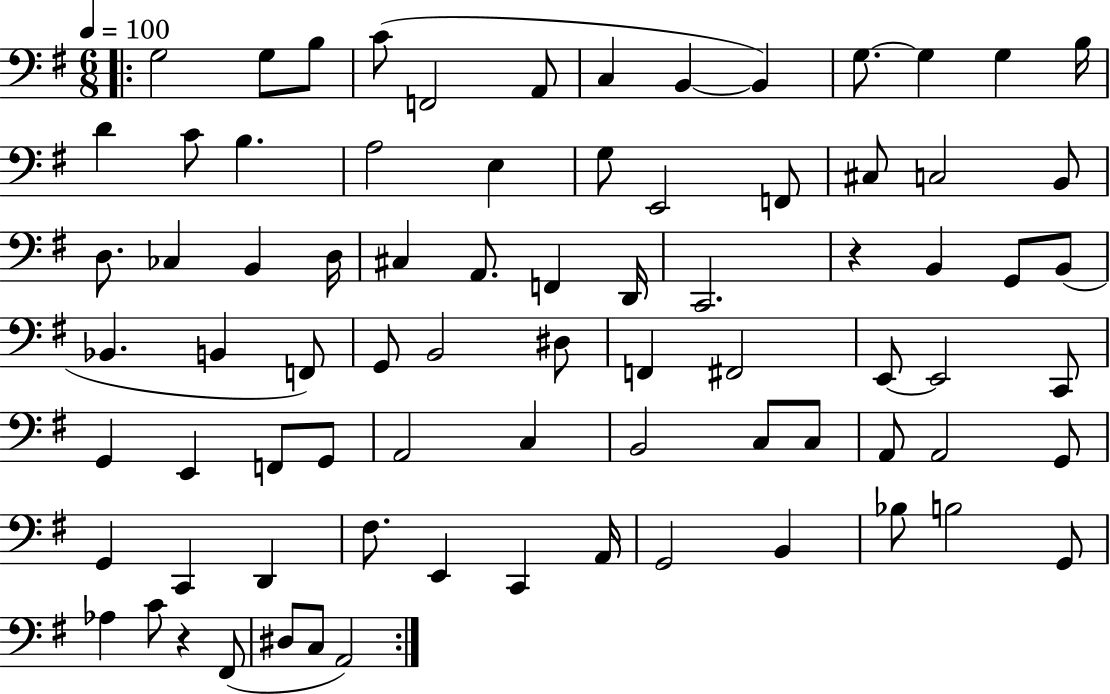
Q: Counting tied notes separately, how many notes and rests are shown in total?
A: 79